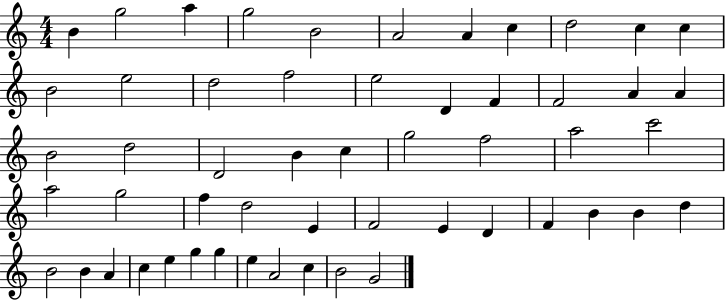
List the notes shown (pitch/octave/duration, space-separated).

B4/q G5/h A5/q G5/h B4/h A4/h A4/q C5/q D5/h C5/q C5/q B4/h E5/h D5/h F5/h E5/h D4/q F4/q F4/h A4/q A4/q B4/h D5/h D4/h B4/q C5/q G5/h F5/h A5/h C6/h A5/h G5/h F5/q D5/h E4/q F4/h E4/q D4/q F4/q B4/q B4/q D5/q B4/h B4/q A4/q C5/q E5/q G5/q G5/q E5/q A4/h C5/q B4/h G4/h